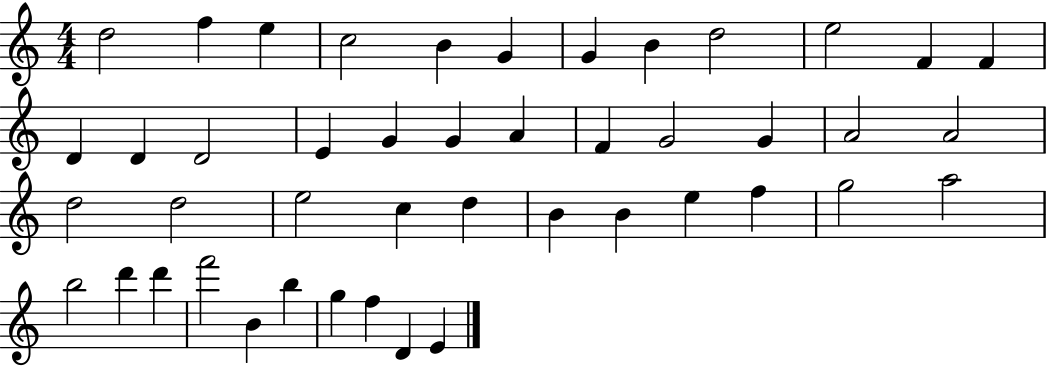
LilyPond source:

{
  \clef treble
  \numericTimeSignature
  \time 4/4
  \key c \major
  d''2 f''4 e''4 | c''2 b'4 g'4 | g'4 b'4 d''2 | e''2 f'4 f'4 | \break d'4 d'4 d'2 | e'4 g'4 g'4 a'4 | f'4 g'2 g'4 | a'2 a'2 | \break d''2 d''2 | e''2 c''4 d''4 | b'4 b'4 e''4 f''4 | g''2 a''2 | \break b''2 d'''4 d'''4 | f'''2 b'4 b''4 | g''4 f''4 d'4 e'4 | \bar "|."
}